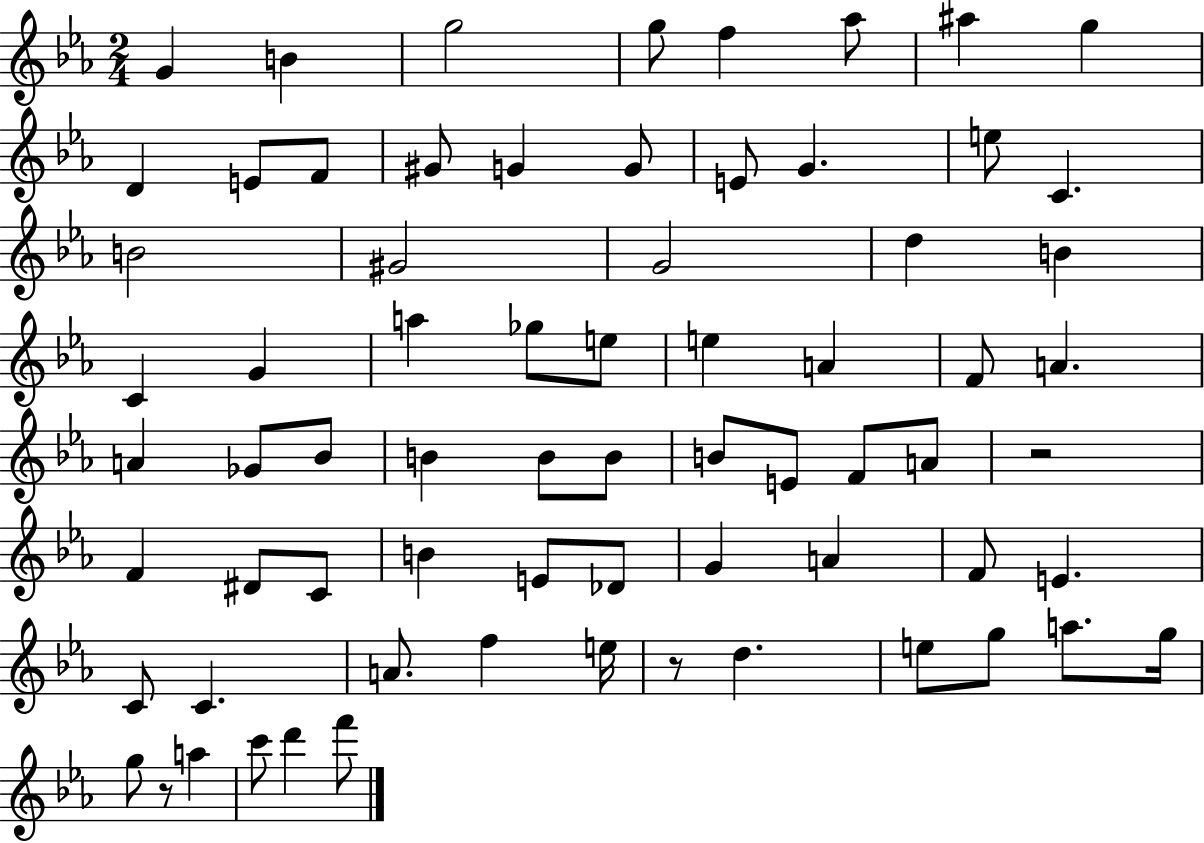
{
  \clef treble
  \numericTimeSignature
  \time 2/4
  \key ees \major
  g'4 b'4 | g''2 | g''8 f''4 aes''8 | ais''4 g''4 | \break d'4 e'8 f'8 | gis'8 g'4 g'8 | e'8 g'4. | e''8 c'4. | \break b'2 | gis'2 | g'2 | d''4 b'4 | \break c'4 g'4 | a''4 ges''8 e''8 | e''4 a'4 | f'8 a'4. | \break a'4 ges'8 bes'8 | b'4 b'8 b'8 | b'8 e'8 f'8 a'8 | r2 | \break f'4 dis'8 c'8 | b'4 e'8 des'8 | g'4 a'4 | f'8 e'4. | \break c'8 c'4. | a'8. f''4 e''16 | r8 d''4. | e''8 g''8 a''8. g''16 | \break g''8 r8 a''4 | c'''8 d'''4 f'''8 | \bar "|."
}